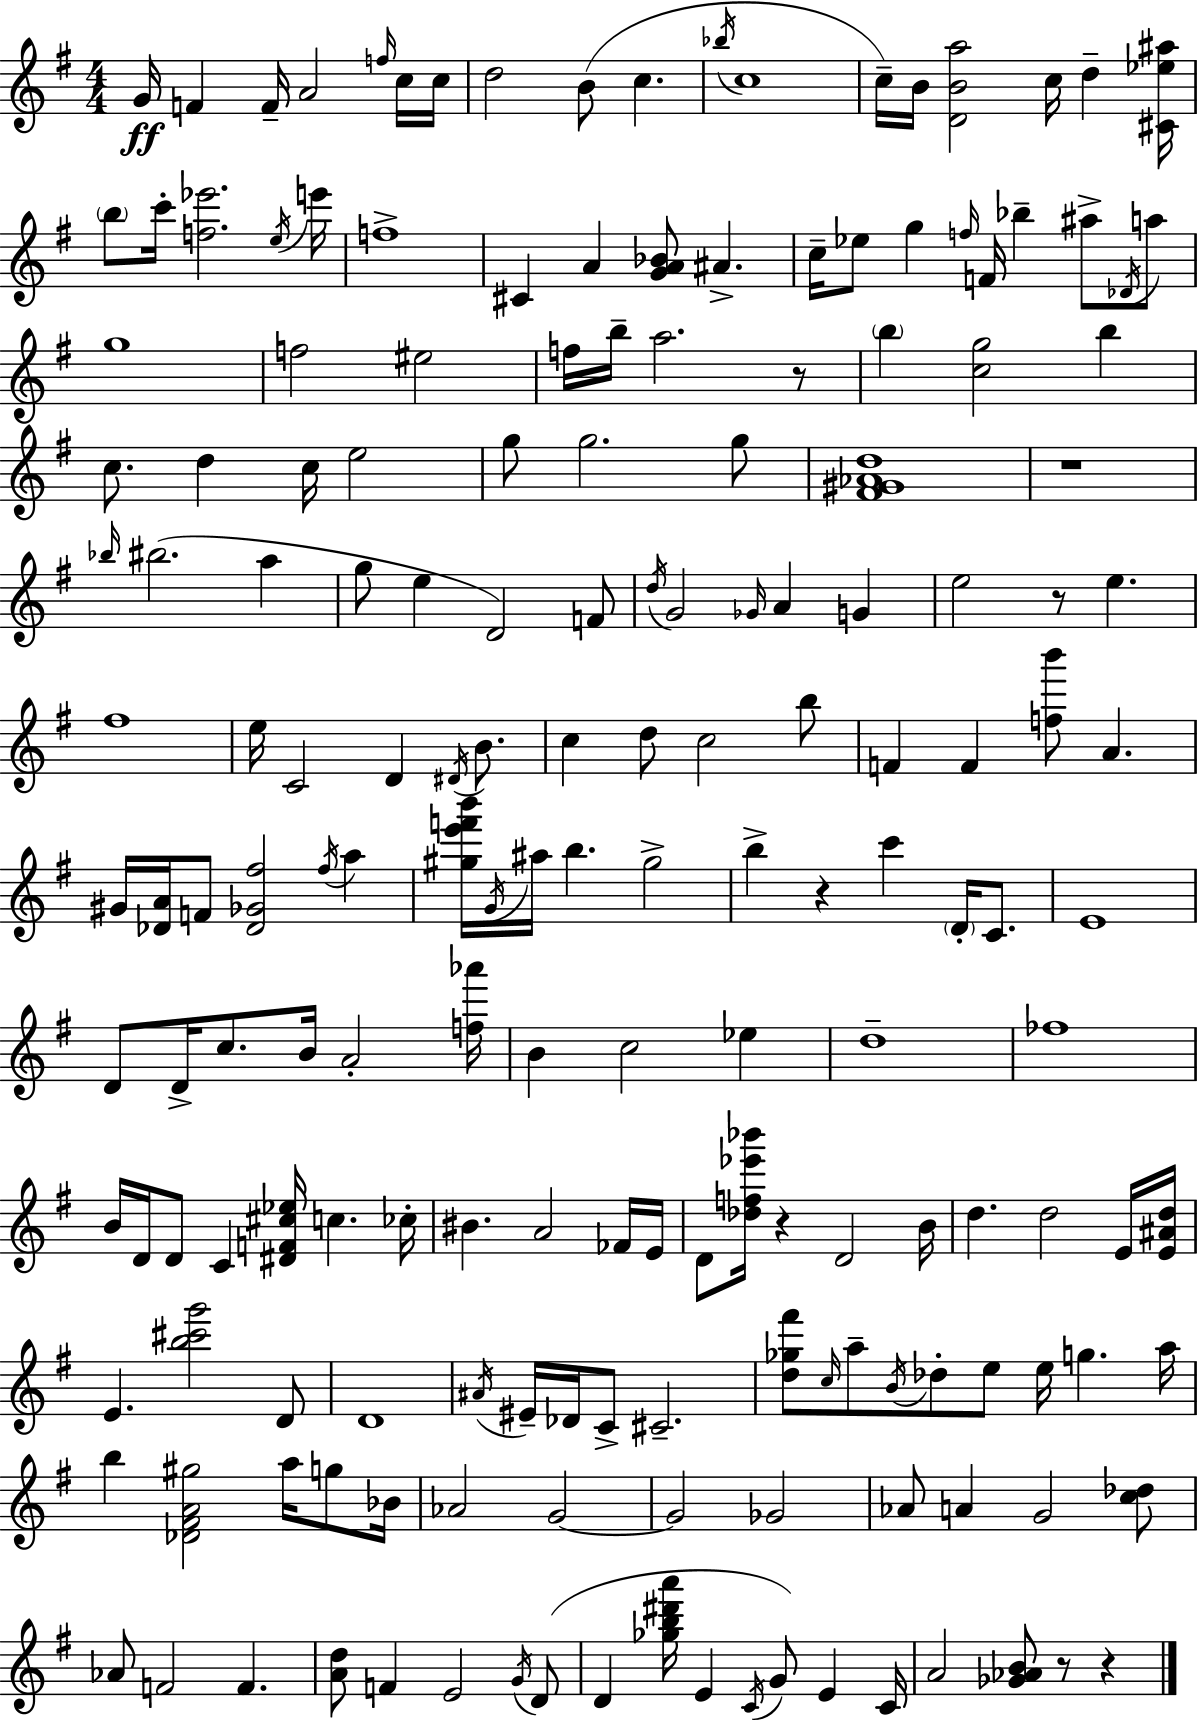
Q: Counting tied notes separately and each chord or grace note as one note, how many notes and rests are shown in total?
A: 183